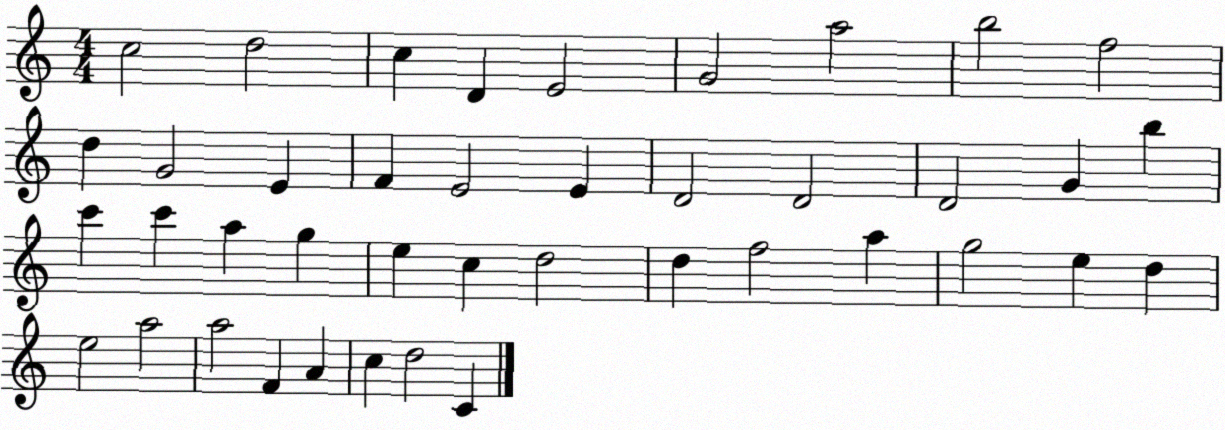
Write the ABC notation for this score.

X:1
T:
M:4/4
L:1/8
K:C
c4 d4 | c2 D2 E4 | G4 a4 | b4 f4 |
d2 G4 E2 | F2 E4 E2 | D4 D4 | D4 G2 b2 |
c'2 c'2 a2 g2 | e2 c2 d4 | d2 f4 a2 | g4 e2 d2 |
e4 a4 | a4 F2 A2 | c2 d4 C2 |]